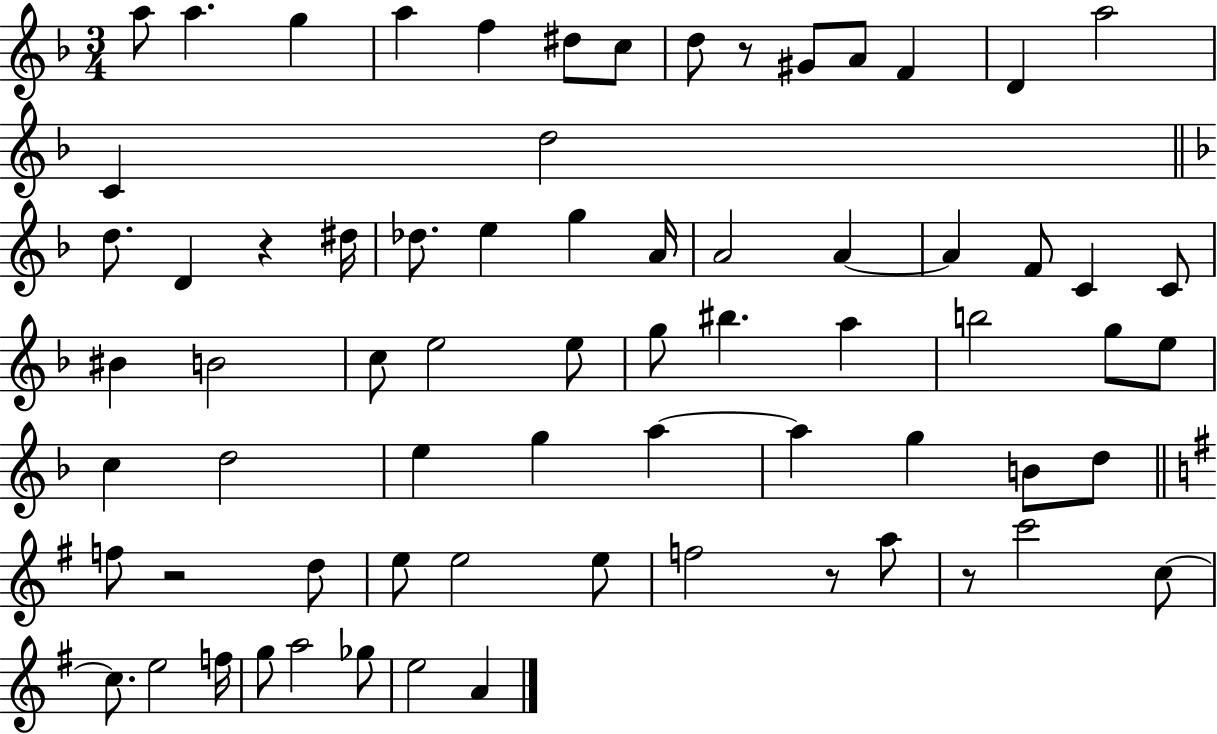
A5/e A5/q. G5/q A5/q F5/q D#5/e C5/e D5/e R/e G#4/e A4/e F4/q D4/q A5/h C4/q D5/h D5/e. D4/q R/q D#5/s Db5/e. E5/q G5/q A4/s A4/h A4/q A4/q F4/e C4/q C4/e B#4/q B4/h C5/e E5/h E5/e G5/e B#5/q. A5/q B5/h G5/e E5/e C5/q D5/h E5/q G5/q A5/q A5/q G5/q B4/e D5/e F5/e R/h D5/e E5/e E5/h E5/e F5/h R/e A5/e R/e C6/h C5/e C5/e. E5/h F5/s G5/e A5/h Gb5/e E5/h A4/q